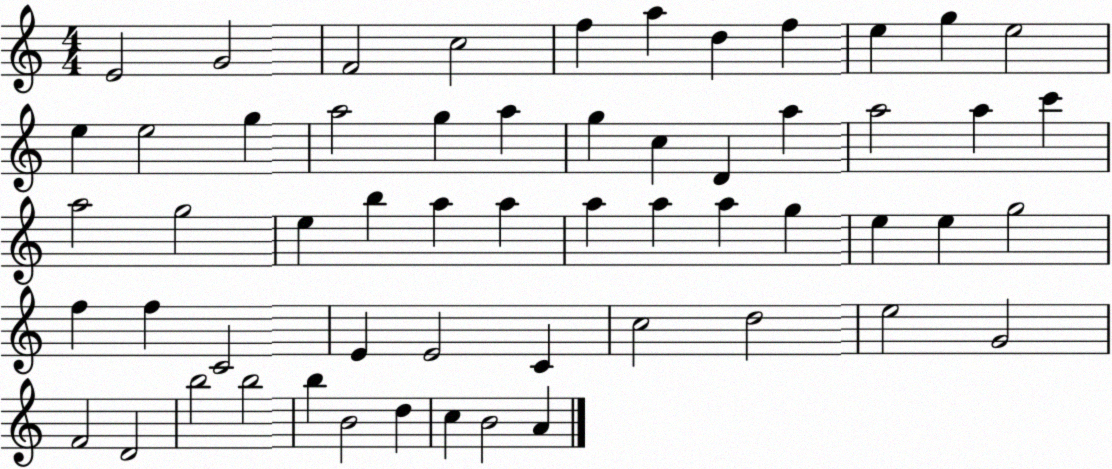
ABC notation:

X:1
T:
M:4/4
L:1/8
K:C
E4 G4 | F4 c4 | f2 a2 d2 f2 | e2 g2 e4 |
e2 e4 g2 | a4 g2 a2 | g2 c2 D2 a2 | a4 a2 c'2 |
a4 g4 | e2 b2 a2 a2 | a2 a2 a2 g2 | e2 e2 g4 |
f2 f2 C4 | E2 E4 C2 | c4 d4 | e4 G4 |
F4 D4 | b4 b4 | b2 B4 d2 | c2 B4 A2 |]